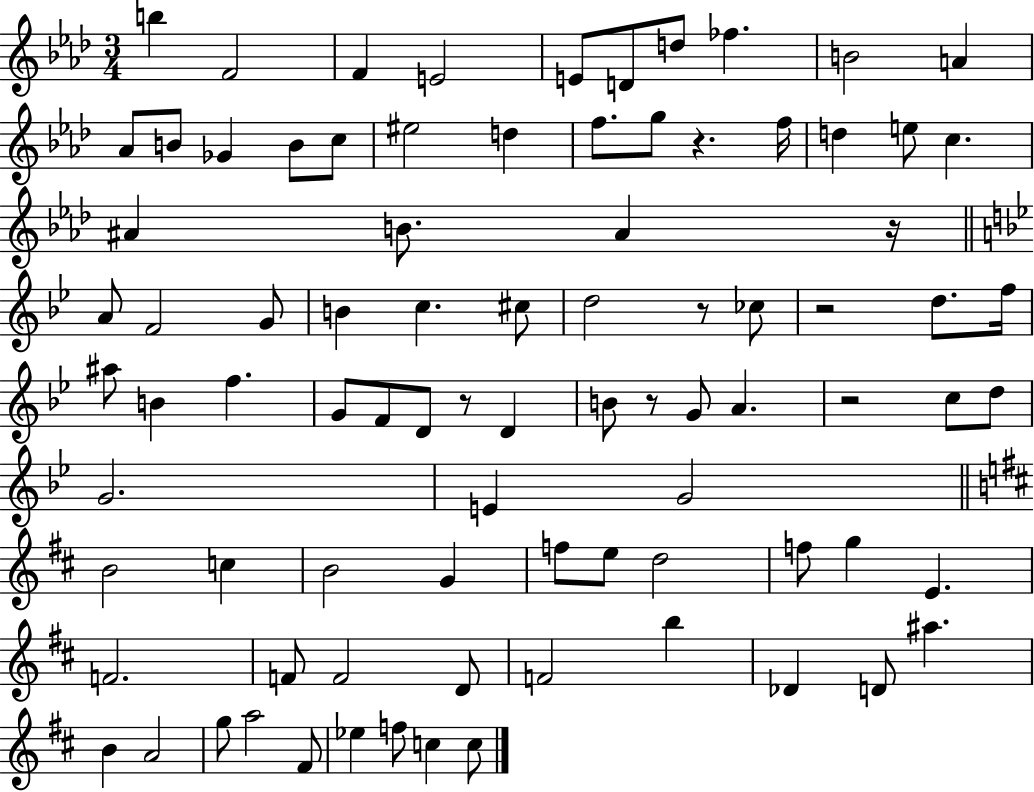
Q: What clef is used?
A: treble